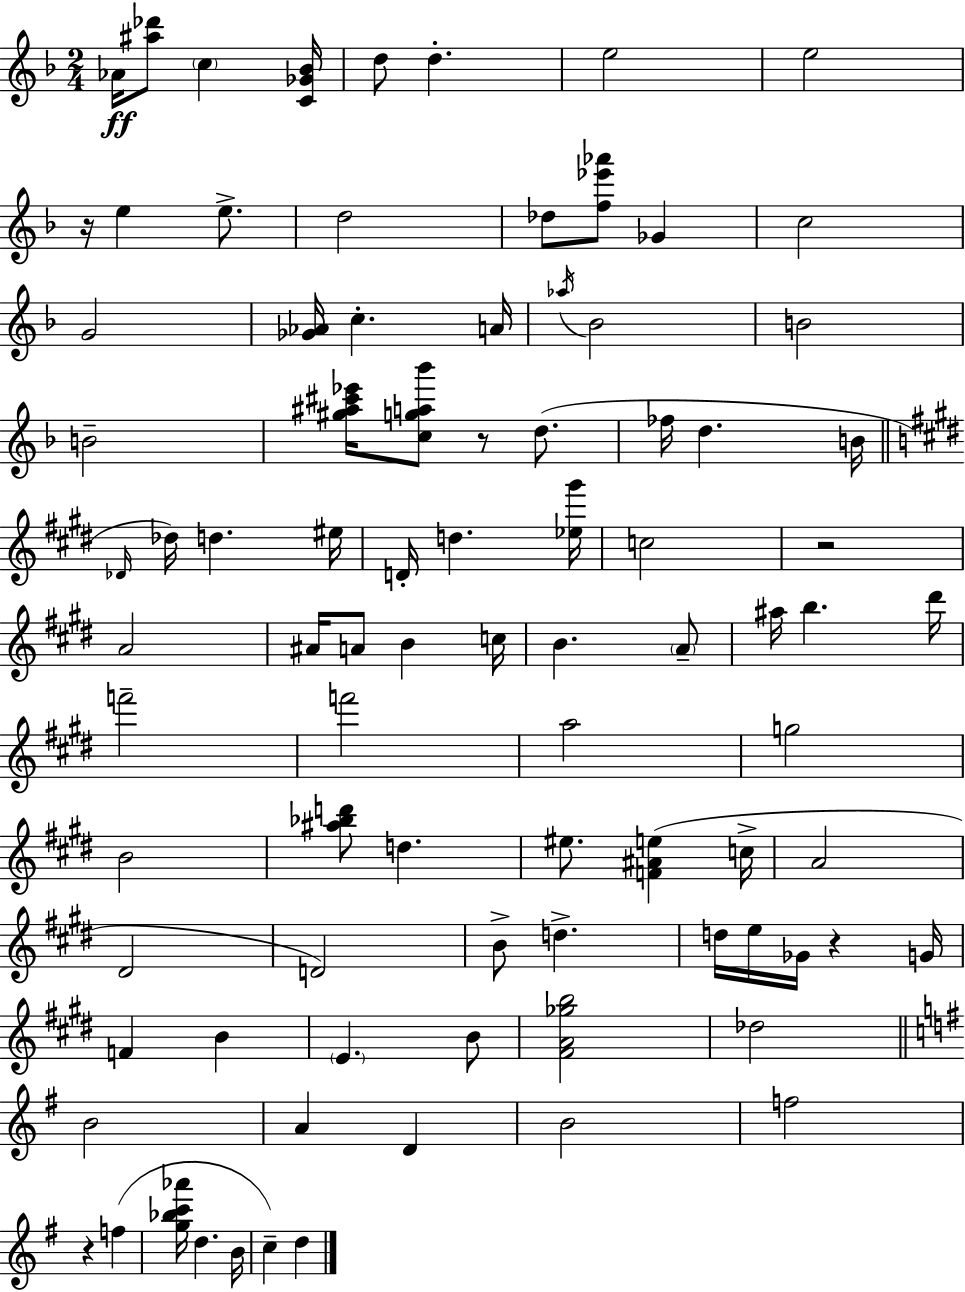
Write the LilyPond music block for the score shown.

{
  \clef treble
  \numericTimeSignature
  \time 2/4
  \key d \minor
  aes'16\ff <ais'' des'''>8 \parenthesize c''4 <c' ges' bes'>16 | d''8 d''4.-. | e''2 | e''2 | \break r16 e''4 e''8.-> | d''2 | des''8 <f'' ees''' aes'''>8 ges'4 | c''2 | \break g'2 | <ges' aes'>16 c''4.-. a'16 | \acciaccatura { aes''16 } bes'2 | b'2 | \break b'2-- | <gis'' ais'' cis''' ees'''>16 <c'' g'' a'' bes'''>8 r8 d''8.( | fes''16 d''4. b'16 | \bar "||" \break \key e \major \grace { des'16 }) des''16 d''4. eis''16 | d'16-. d''4. <ees'' gis'''>16 | c''2 | r2 | \break a'2 | ais'16 a'8 b'4 c''16 | b'4. \parenthesize a'8-- | ais''16 b''4. dis'''16 | \break f'''2-- | f'''2 | a''2 | g''2 | \break b'2 | <ais'' bes'' d'''>8 d''4. | eis''8. <f' ais' e''>4( c''16-> | a'2 | \break dis'2 | d'2) | b'8-> d''4.-> | d''16 e''16 ges'16 r4 g'16 | \break f'4 b'4 | \parenthesize e'4. b'8 | <fis' a' ges'' b''>2 | des''2 | \break \bar "||" \break \key e \minor b'2 | a'4 d'4 | b'2 | f''2 | \break r4 f''4( | <g'' bes'' c''' aes'''>16 d''4. b'16 | c''4--) d''4 | \bar "|."
}